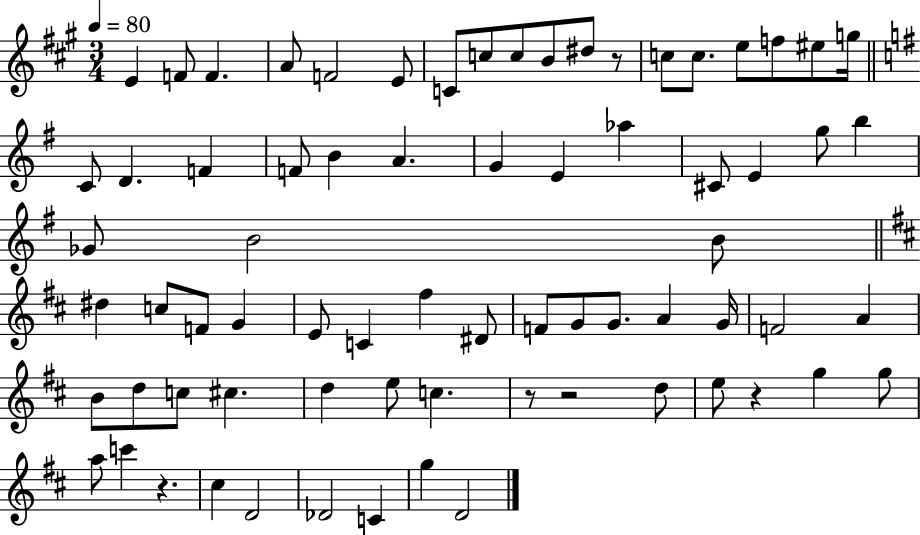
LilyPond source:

{
  \clef treble
  \numericTimeSignature
  \time 3/4
  \key a \major
  \tempo 4 = 80
  e'4 f'8 f'4. | a'8 f'2 e'8 | c'8 c''8 c''8 b'8 dis''8 r8 | c''8 c''8. e''8 f''8 eis''8 g''16 | \break \bar "||" \break \key g \major c'8 d'4. f'4 | f'8 b'4 a'4. | g'4 e'4 aes''4 | cis'8 e'4 g''8 b''4 | \break ges'8 b'2 b'8 | \bar "||" \break \key d \major dis''4 c''8 f'8 g'4 | e'8 c'4 fis''4 dis'8 | f'8 g'8 g'8. a'4 g'16 | f'2 a'4 | \break b'8 d''8 c''8 cis''4. | d''4 e''8 c''4. | r8 r2 d''8 | e''8 r4 g''4 g''8 | \break a''8 c'''4 r4. | cis''4 d'2 | des'2 c'4 | g''4 d'2 | \break \bar "|."
}